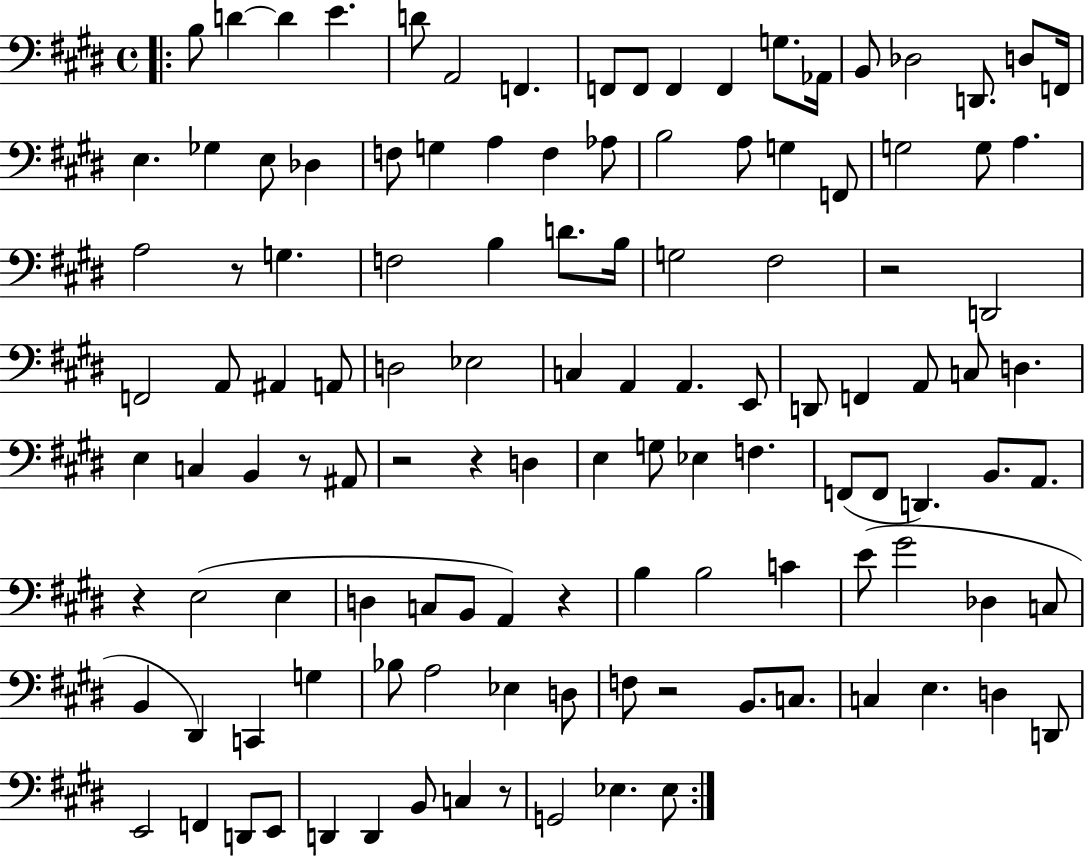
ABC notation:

X:1
T:
M:C
L:1/8
K:E clef=bass
|: B, =D2- =D2 E3 | =D A,,4 =F,,3 | =F,, =F,, =F,,2 =F,,2 =G,3/2 _A,,/2 | B,, _D,4 =D,,3/2 =D, =F,,/2 |
E,3 _G,2 E, _D,2 | =F, =G,2 A,2 =F,2 _A, | B,4 A, =G,2 =F,, | =G,4 =G, A,3 |
A,4 z =G,3 | =F,4 B,2 =D3/2 B,/2 | =G,4 F,4 | z4 =D,,4 |
=F,,4 A,, ^A,,2 =A,, | =D,4 _E,4 | =C,2 A,,2 A,,3 E,, | =D,, =F,,2 A,, =C, =D,3 |
E,2 =C,2 B,,2 z ^A,, | z4 z2 =D,2 | E,2 =G, _E,2 =F,3 | (=F,, =F,, =D,,3) B,,3/2 A,,3/2 |
z2 (E,4 E,2 | =D,2 =C, B,, A,,2) z2 | B,2 B,4 =C2 | (E G4 _D,2 =C, |
B,,2 D,,2) =C,,2 =G,2 | _B, A,4 _E,2 =D, | =F, z4 B,,3/2 =C,3/2 | =C,2 E,3 =D,2 =D,, |
E,,4 =F,,2 =D,, E,, | =D,,2 =D,,2 B,, =C,2 z | =G,,4 _E,3 _E, :|